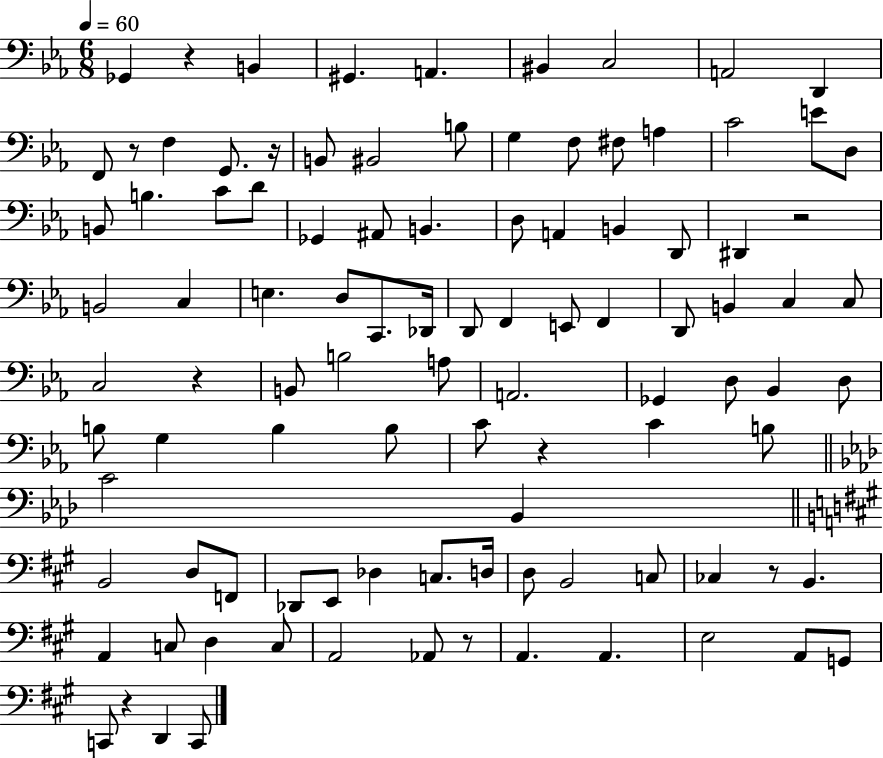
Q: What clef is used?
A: bass